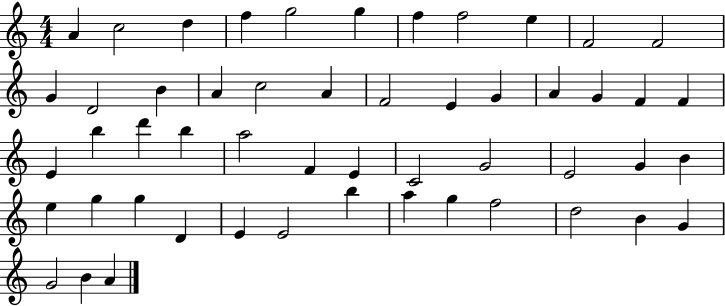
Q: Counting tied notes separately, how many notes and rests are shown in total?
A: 52